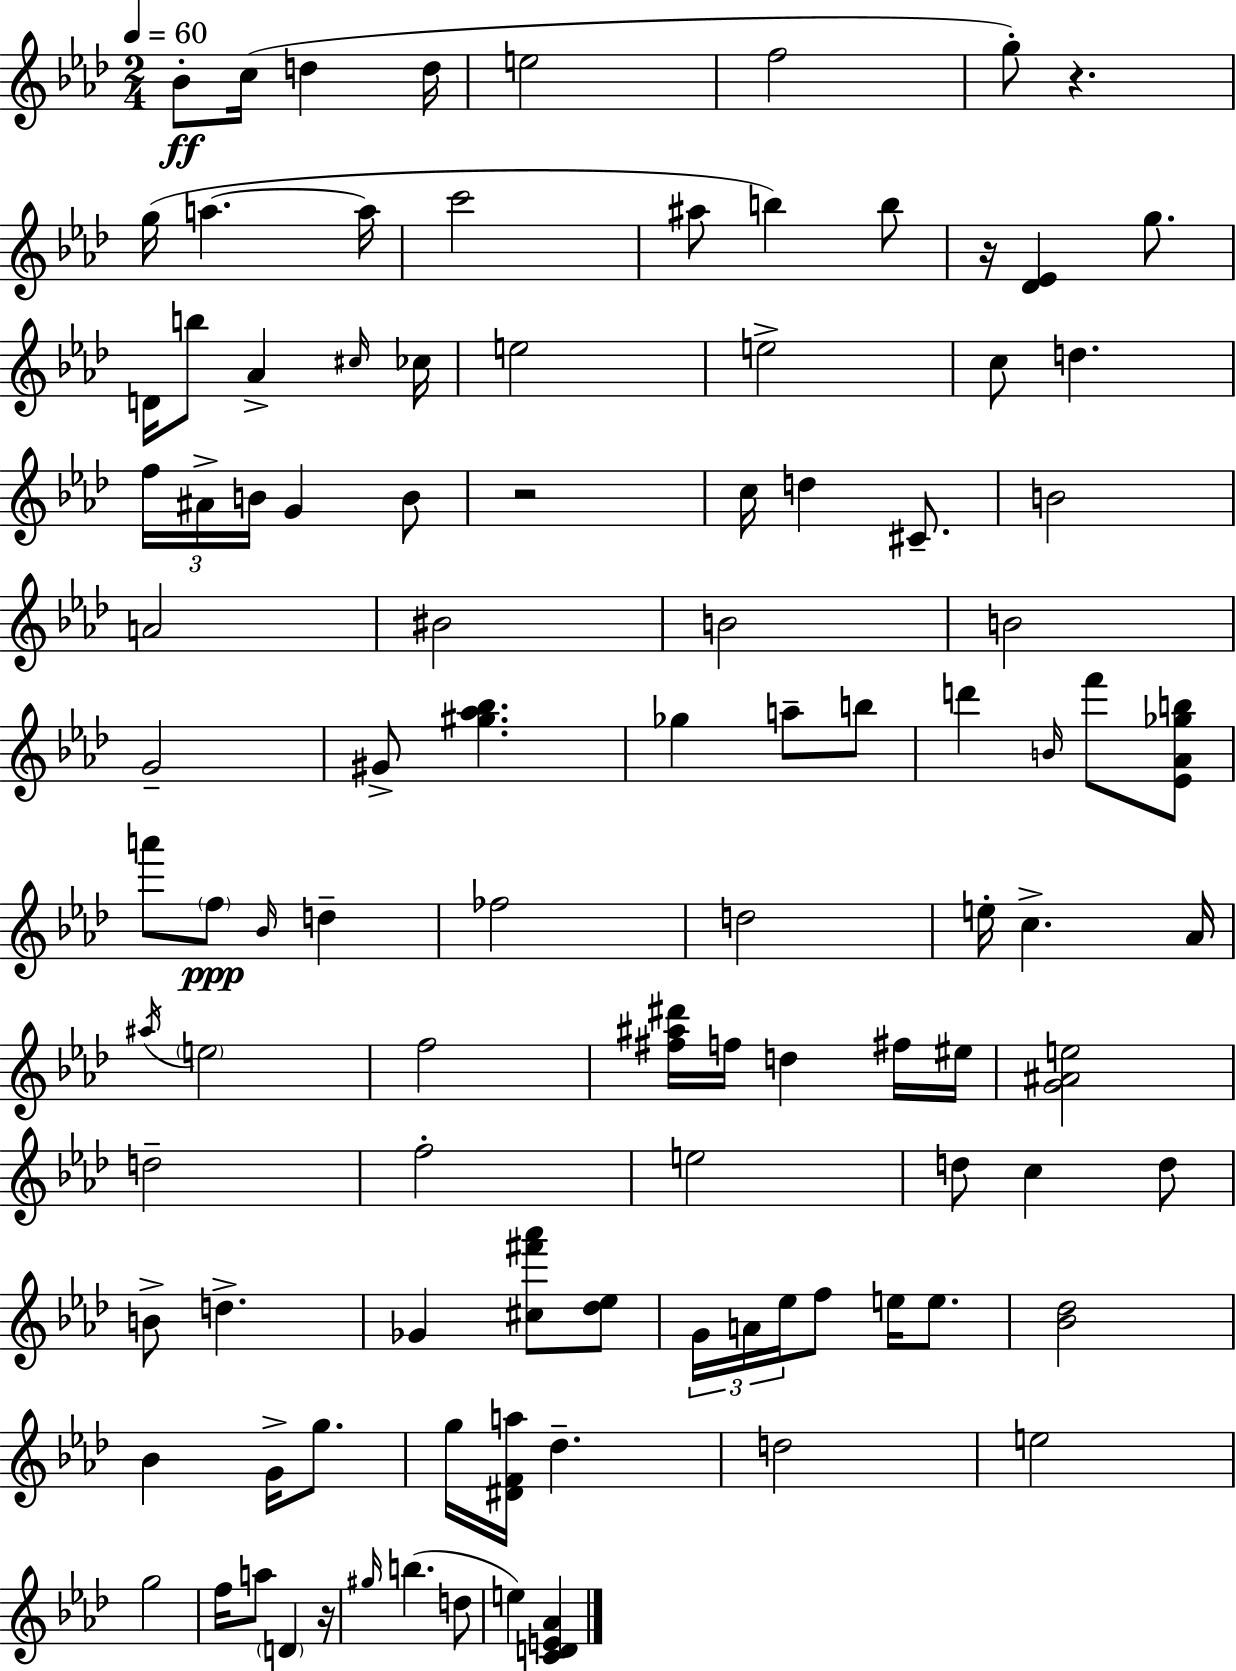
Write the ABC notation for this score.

X:1
T:
M:2/4
L:1/8
Q:1/4=60
K:Fm
!ff!.B (c/2 =d2 =d/2 | =e4 | f4 | .g) z3 |
(g/2 =a3- =a/2 | c'4 | ^a =b2) =b | z/2 [DE]2 g3/2 |
=D/2 =b !accent!A2 {^c/2} _c/2 | =e4 | !accent!=e4 | c =d3 |
(3f/2 !accent!^A/2 =B/2 G2 =B | z4 | c/2 =d2 !tenuto!^C3/2 | =B4 |
=A4 | ^B4 | =B4 | =B4 |
!tenuto!G4 | !accent!^G [^gab]3 | _g2 !tenuto!=a =b | =d'2 {=B/2} f' [EA_g=b] |
=a' !ppp!f {B/2} !tenuto!=d2 | _f4 | =d4 | .=e/2 !accent!c3 A/2 |
{/^a/2} =e4 | f4 | [^f^a^d']/2 =f/2 =d2 ^f/2 ^e/2 | [G^A=e]4 |
!tenuto!=d4 | .f4 | =e4 | =d c2 =d |
!accent!=B !accent!=d3 | _G2 [^c^f'a'] [de] | (3G/2 =A/2 e/2 f =e/2 =e3/2 | [Bd]4 |
B2 !accent!G/2 g3/2 | g/2 [^DF=a]/2 !tenuto!_d3 | =d4 | =e4 |
g4 | f/2 =a =D2 z/2 | {^g/2} (=b3 =d | =e2) [C=D=EA]2 |]